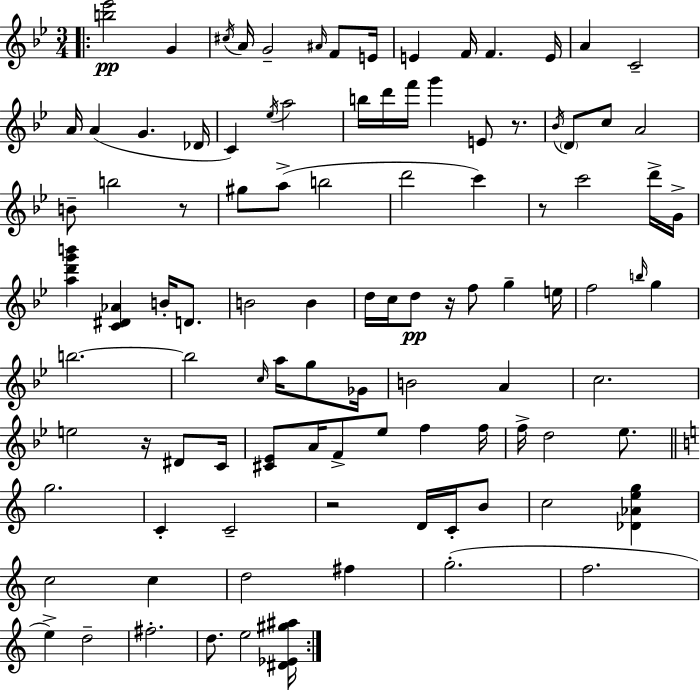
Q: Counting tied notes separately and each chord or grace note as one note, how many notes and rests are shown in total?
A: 102